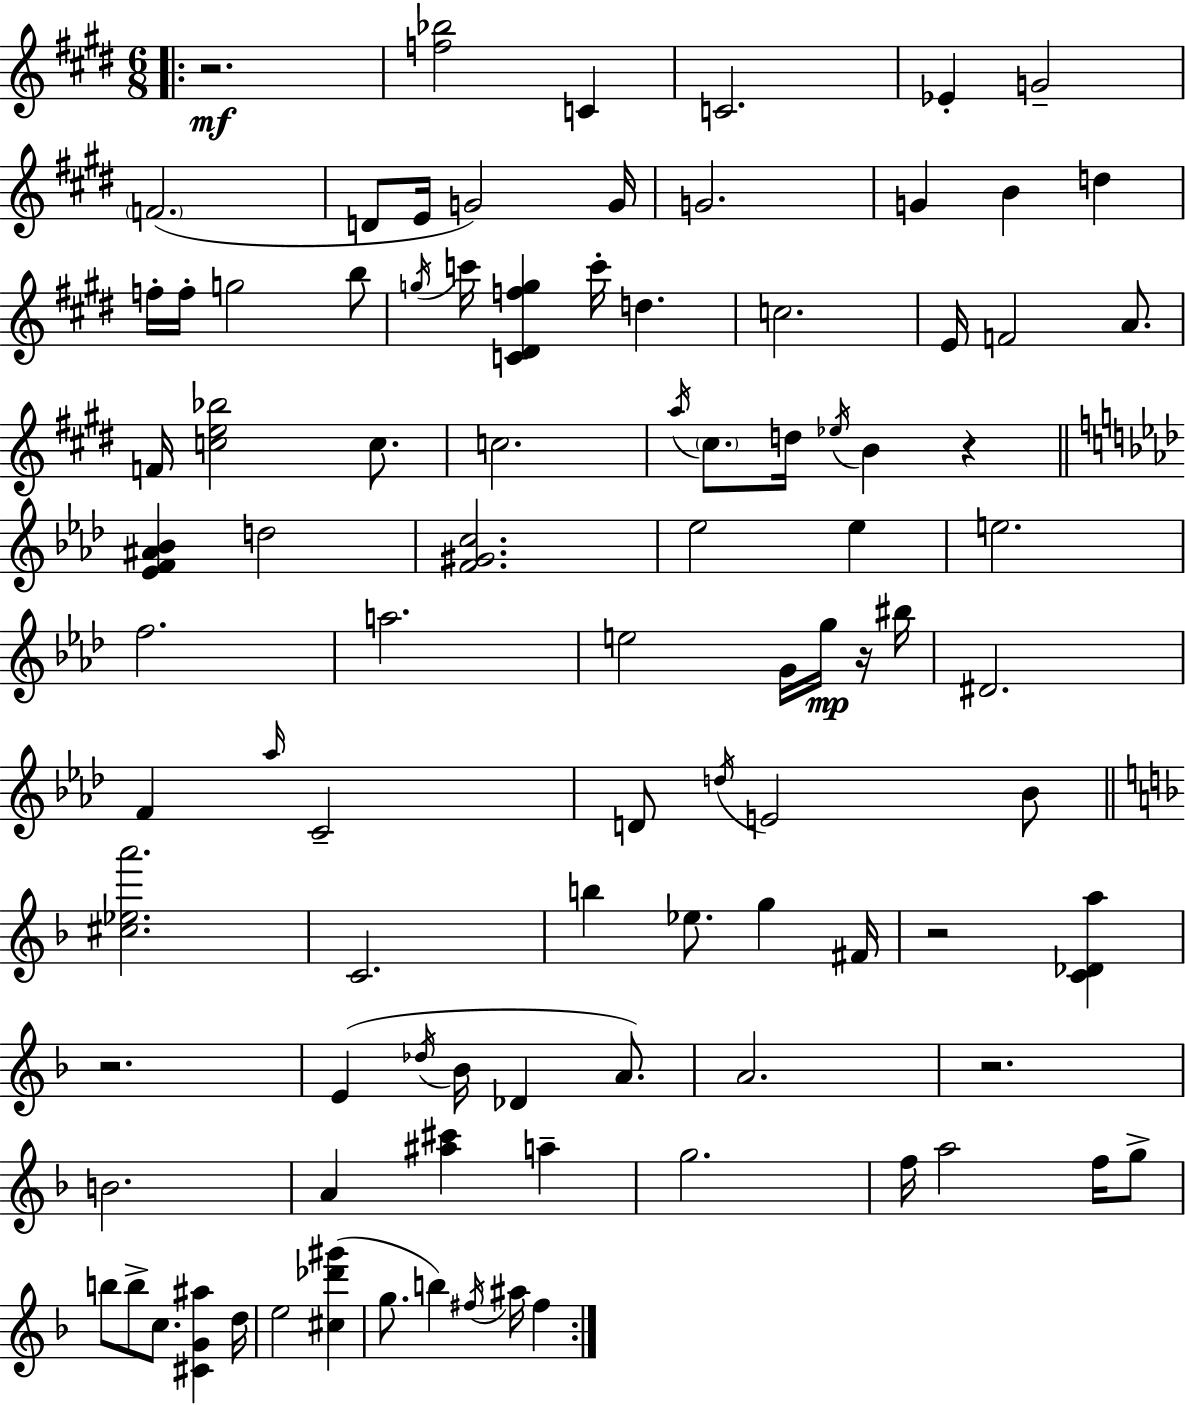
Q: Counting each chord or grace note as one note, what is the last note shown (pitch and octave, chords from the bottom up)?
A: F#5